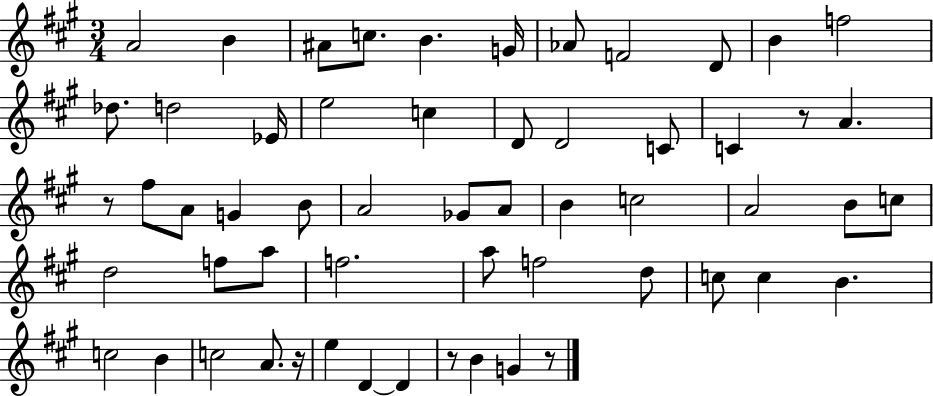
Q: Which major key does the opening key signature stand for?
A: A major